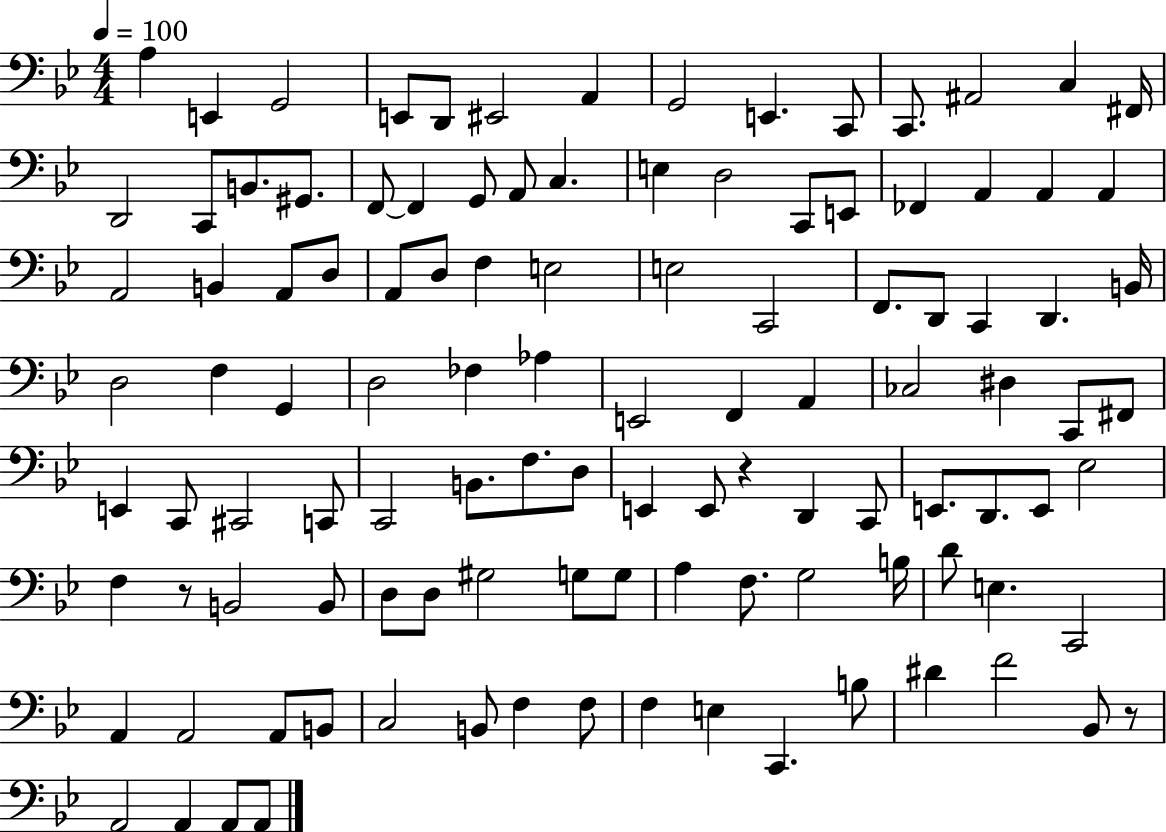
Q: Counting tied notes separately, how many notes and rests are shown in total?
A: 112